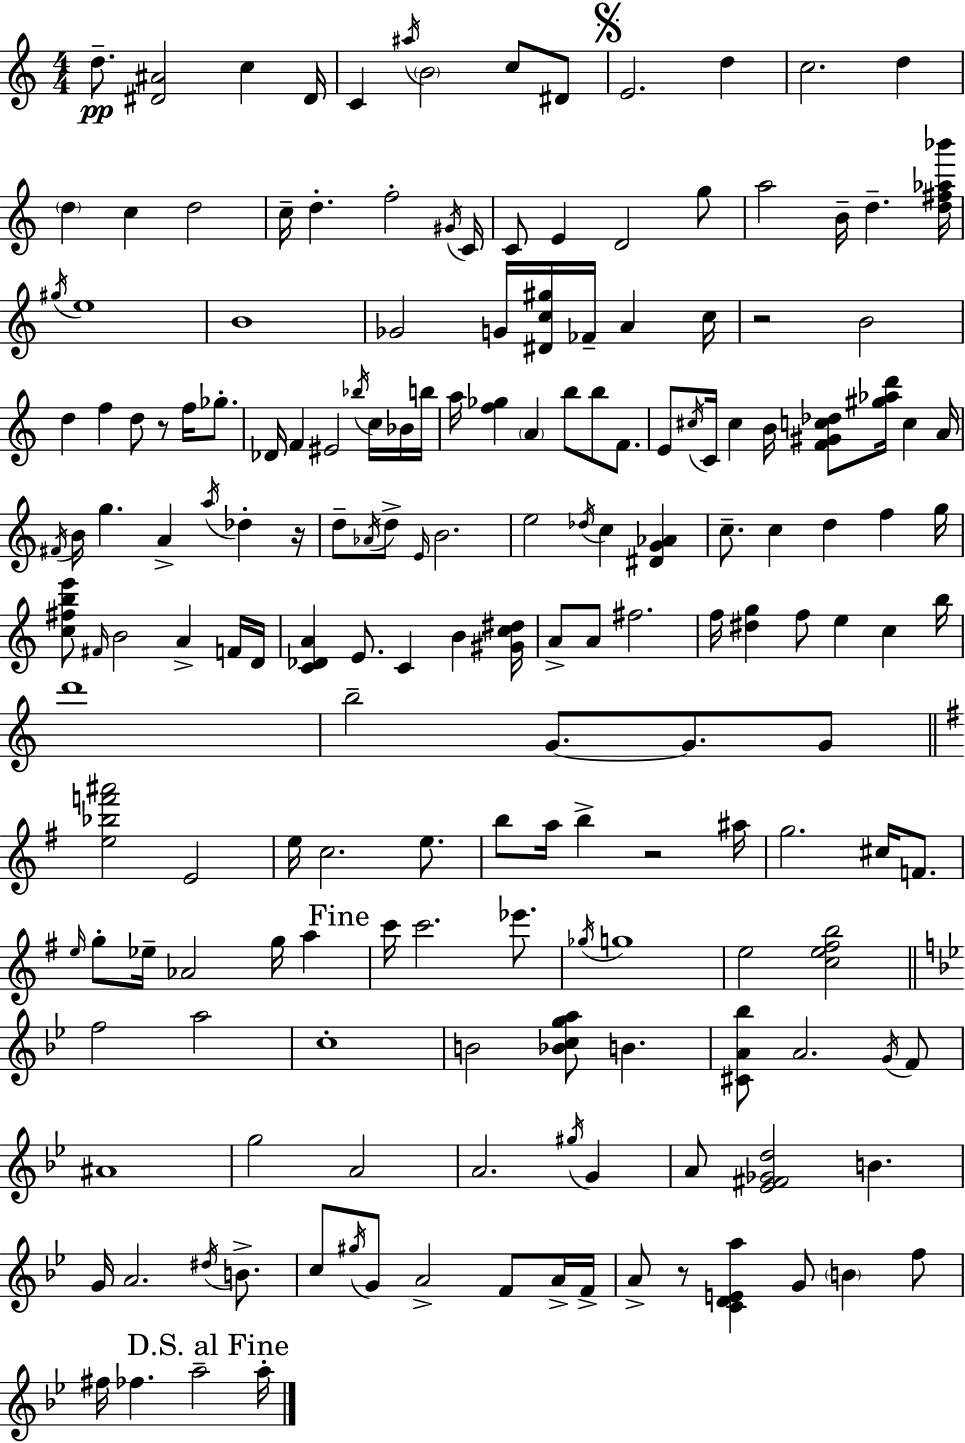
X:1
T:
M:4/4
L:1/8
K:Am
!pp!!tenuto!d3/2 [^D^A]4 c2 ^D/2 | C2 {/^a/2} B4 c ^D !segno!| E6 d2 | c6 d2 |
d2 c2 d4 | !tenuto!c/2 .d3 .f4 {/^G/2} C/2 | C E2 D4 g | a4 !tenuto!B/2 !tenuto!d3 [d^f_a_b']/2 |
{/^g/2} e8 | B8 | _G4 =G/2 [^Dc^g]/2 !tenuto!_F/2 A2 c/2 | z4 B4 |
d2 f2 d z f/2 ._g3/2 | _D/2 F2 ^E4 {/_b/2} c/2 _B/2 =b/2 | a/2 [f_g]2 A2 b b F3/2 | E {/^c/2} =C/2 ^c2 B/2 [F^G=c_d] [^g_a=d']/2 =c2 =A/2 |
{/^F/2} B/2 g3 !accent!A2 {/a/2} ._d2 z/2 | !tenuto!d {/_A/2} !accent!d {E/2} B6 | e4 {/_d/2} c2 [^DG_A]2 | !tenuto!c3/2 c2 d2 f2 g/2 |
[c^fbe'] {^F/2} B4 !accent!A2 =F/2 D/2 | [C_DA]2 E3/2 C2 B2 [^Gc^d]/2 | !accent!A A ^f6 | f/2 [^dg]2 f e2 c2 b/2 |
d'8 | !tenuto!b4 G3/2- G3/2 G ||
K:Em
[e_b=f'^a']4 E4 | e/2 c6 e3/2 | b a/2 !accent!b2 z4 ^a/2 | g6 ^c/2 =F3/2 |
{e/2} .g !tenuto!_e/2 _A4 g/2 =a2 "^Fine"| c'/2 c'6 _e'3/2 | {/_g/2} =g8 | e4 [cefb]4 ||
K:Gm
f4 a4 | .c8 | =B4 [_Bcga] =B3 | [^CAb] A6 {/G/2} F |
^A8 | g4 A4 | A6 {/^g/2} =G2 | A [E^F_Gd]4 =B3 |
G/2 A6 {/^d/2} !accent!=B3/2 | c {/^g/2} =G !accent!A4 F !accent!A/2 !accent!F/2 | !accent!A z [CD=Ea]2 G =B2 f | ^f/2 _f3 !tenuto!a4 .a/2 "^D.S. al Fine"|]